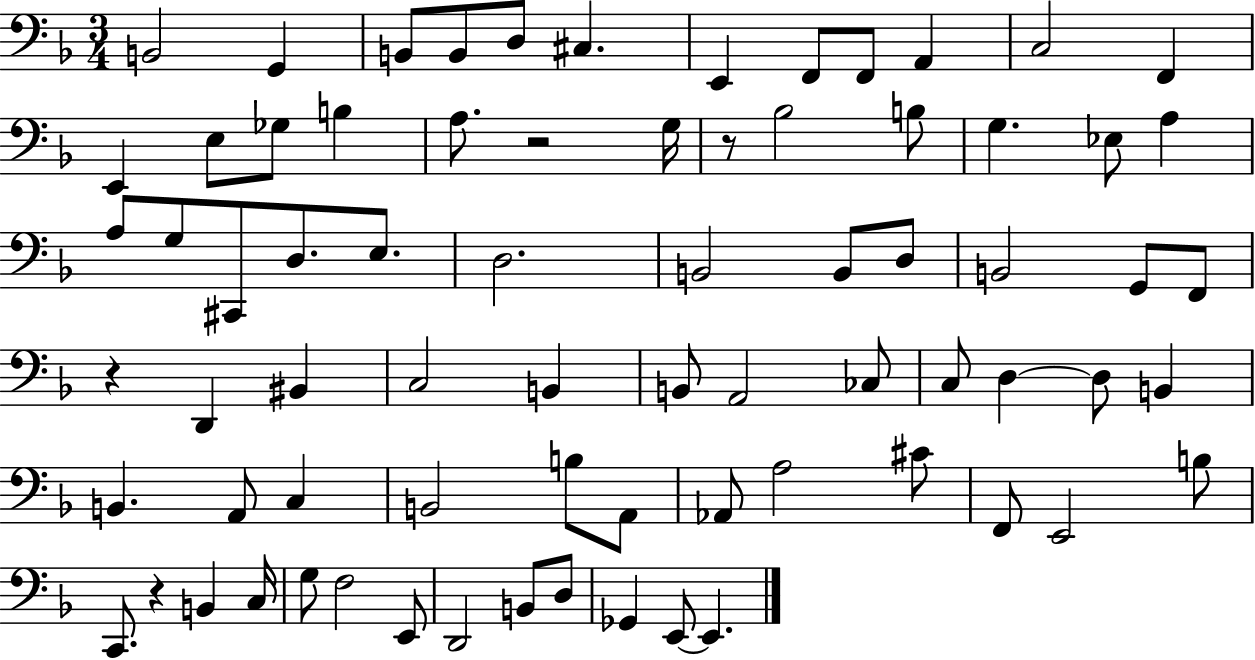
B2/h G2/q B2/e B2/e D3/e C#3/q. E2/q F2/e F2/e A2/q C3/h F2/q E2/q E3/e Gb3/e B3/q A3/e. R/h G3/s R/e Bb3/h B3/e G3/q. Eb3/e A3/q A3/e G3/e C#2/e D3/e. E3/e. D3/h. B2/h B2/e D3/e B2/h G2/e F2/e R/q D2/q B#2/q C3/h B2/q B2/e A2/h Cb3/e C3/e D3/q D3/e B2/q B2/q. A2/e C3/q B2/h B3/e A2/e Ab2/e A3/h C#4/e F2/e E2/h B3/e C2/e. R/q B2/q C3/s G3/e F3/h E2/e D2/h B2/e D3/e Gb2/q E2/e E2/q.